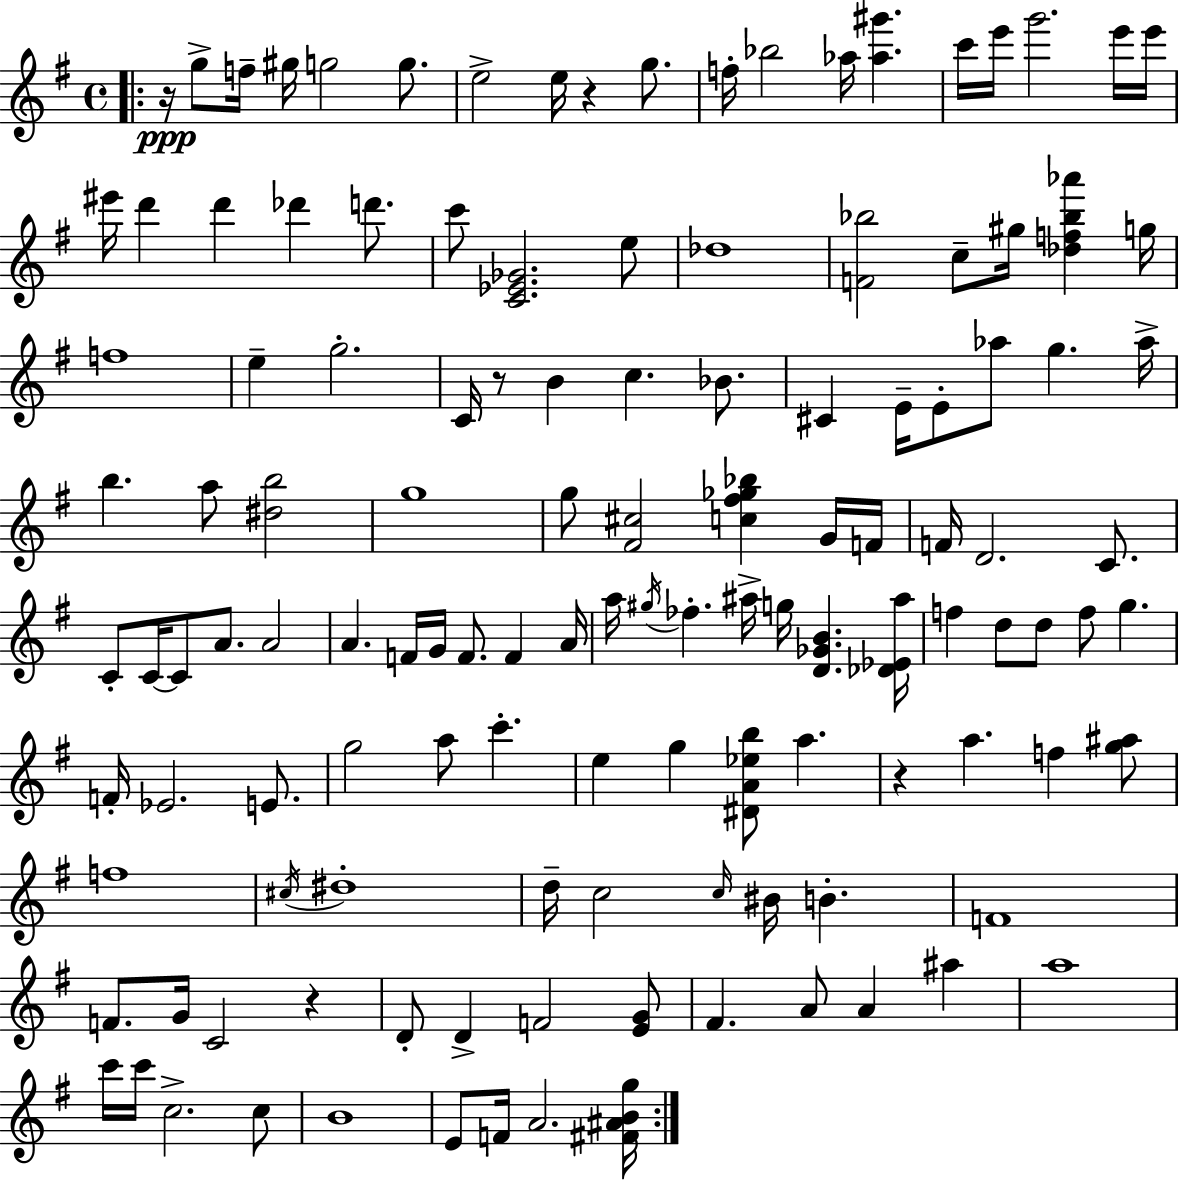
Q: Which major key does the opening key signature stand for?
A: G major